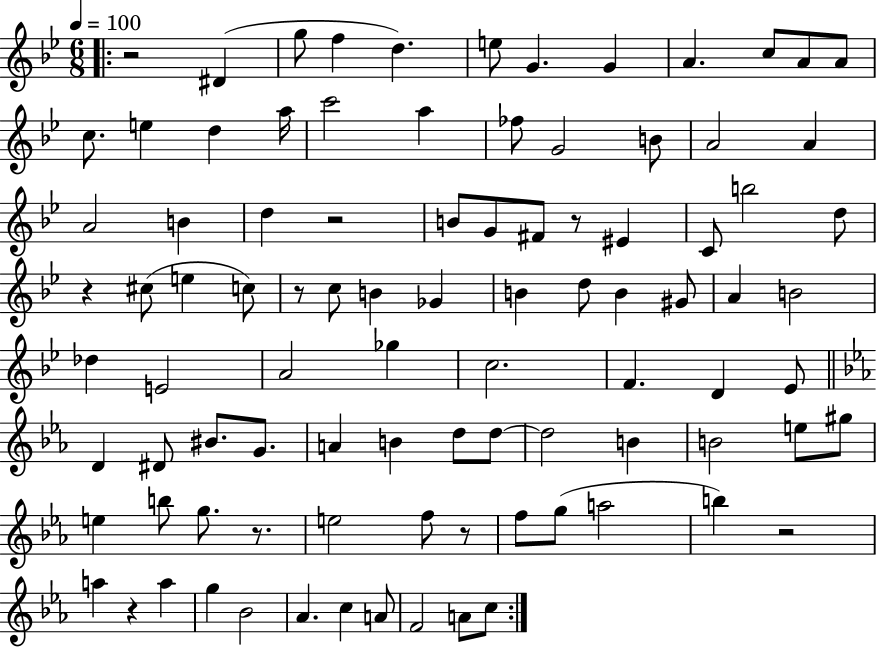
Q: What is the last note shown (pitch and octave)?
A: C5